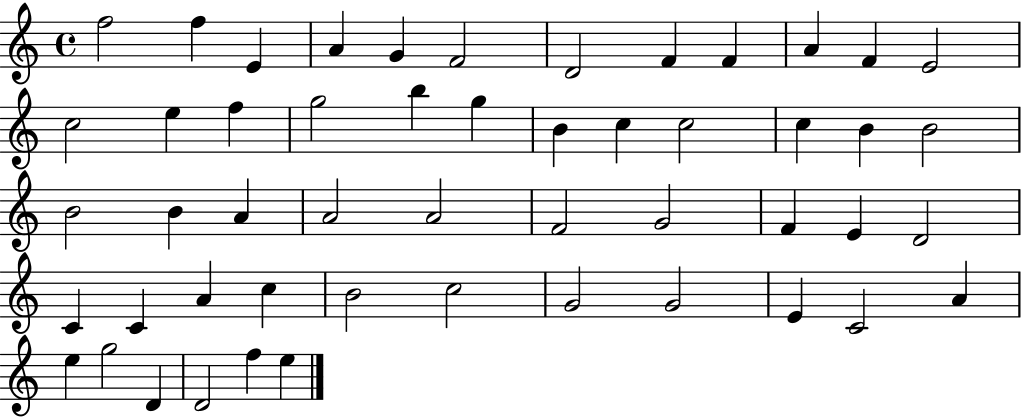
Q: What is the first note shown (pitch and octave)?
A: F5